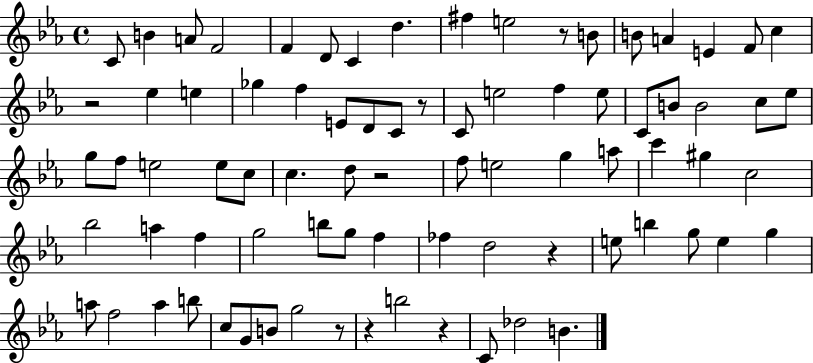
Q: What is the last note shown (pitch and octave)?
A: B4